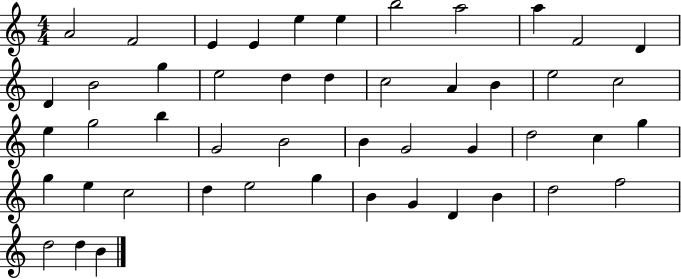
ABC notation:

X:1
T:
M:4/4
L:1/8
K:C
A4 F4 | E2 E2 e2 e2 | b4 a4 | a2 F4 D2 |
D2 B4 g2 | e4 d2 d2 | c4 A2 B2 | e4 c4 |
e2 g4 b2 | G4 B4 | B2 G4 G2 | d4 c2 g2 |
g2 e2 c4 | d2 e4 g2 | B2 G2 D2 B2 | d4 f4 |
d4 d2 B2 |]